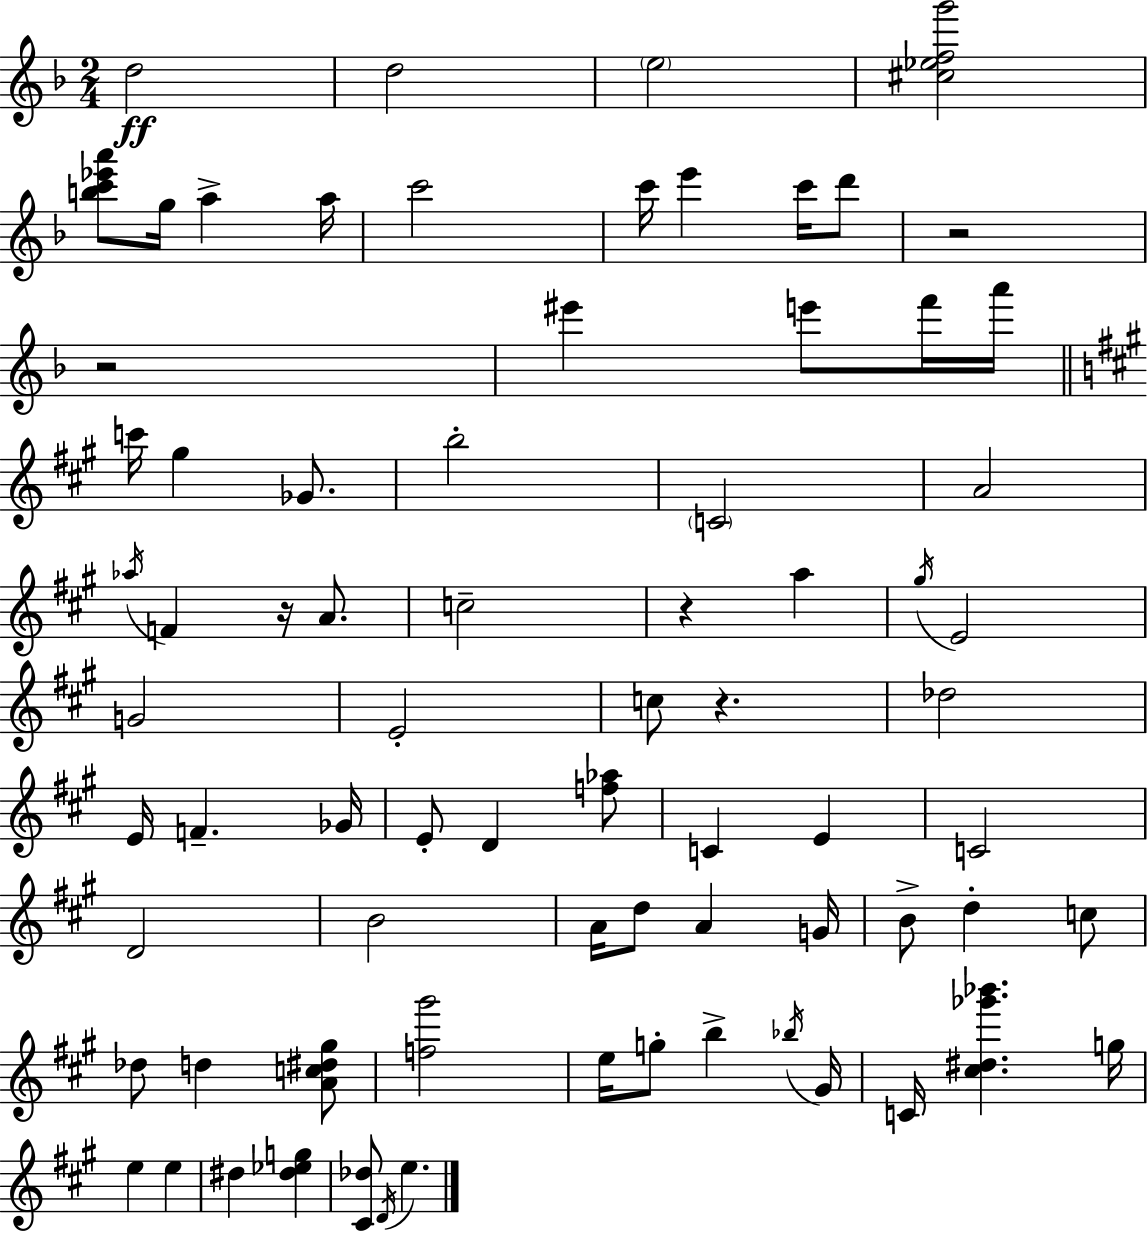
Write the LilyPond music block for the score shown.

{
  \clef treble
  \numericTimeSignature
  \time 2/4
  \key f \major
  d''2\ff | d''2 | \parenthesize e''2 | <cis'' ees'' f'' g'''>2 | \break <b'' c''' ees''' a'''>8 g''16 a''4-> a''16 | c'''2 | c'''16 e'''4 c'''16 d'''8 | r2 | \break r2 | eis'''4 e'''8 f'''16 a'''16 | \bar "||" \break \key a \major c'''16 gis''4 ges'8. | b''2-. | \parenthesize c'2 | a'2 | \break \acciaccatura { aes''16 } f'4 r16 a'8. | c''2-- | r4 a''4 | \acciaccatura { gis''16 } e'2 | \break g'2 | e'2-. | c''8 r4. | des''2 | \break e'16 f'4.-- ges'16 | e'8-. d'4 <f'' aes''>8 | c'4 e'4 | c'2 | \break d'2 | b'2 | a'16 d''8 a'4 g'16 | b'8-> d''4-. c''8 | \break des''8 d''4 <a' c'' dis'' gis''>8 | <f'' gis'''>2 | e''16 g''8-. b''4-> \acciaccatura { bes''16 } gis'16 | c'16 <cis'' dis'' ges''' bes'''>4. g''16 | \break e''4 e''4 | dis''4 <dis'' ees'' g''>4 | <cis' des''>8 \acciaccatura { d'16 } e''4. | \bar "|."
}